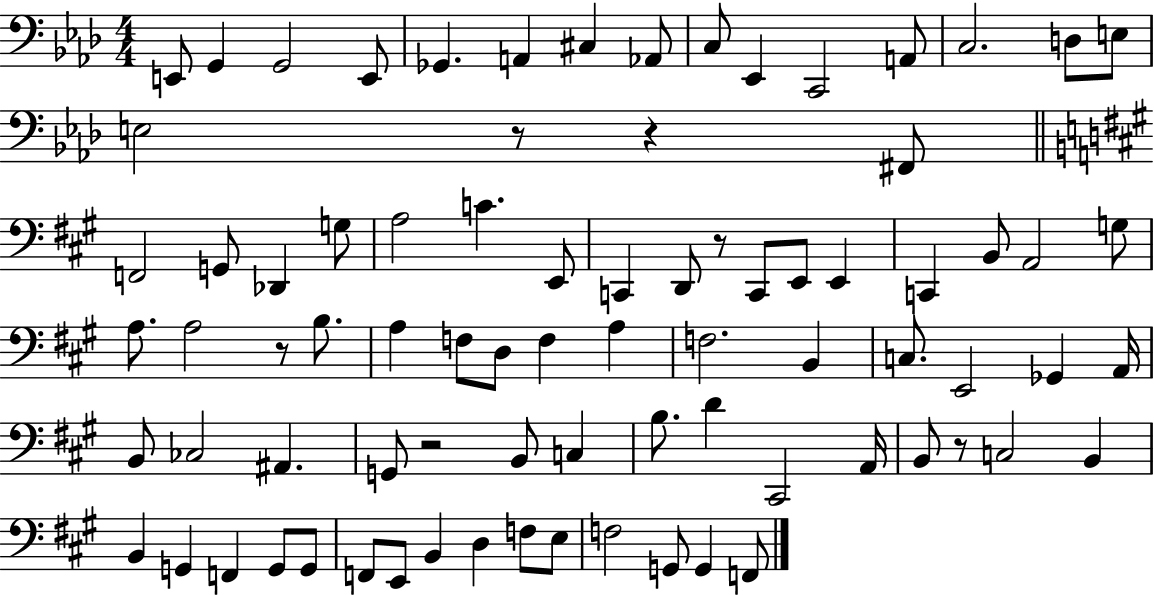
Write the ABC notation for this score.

X:1
T:
M:4/4
L:1/8
K:Ab clef=bass
=E,, G,,2 G,,4 =E,, | _G,,3 =A,,2 ^C,2 _A,, | C, E,,2 C,,4 =A,, | C,6 =D, =E, |
=E,4 z z2 ^F,, ||
K:A clef=bass
=F,,4 =G,, _D,,2 =G, | A,4 =C3 E,, | =C,,2 D,, z =C,, E,, E,,2 | =C,,2 B,, A,,4 =G, |
A,3/2 A,4 z B,3/2 | A,2 =F, D, =F,2 A,2 | =F,6 B,,2 | =C,3/2 E,,4 _G,,2 A,,/2 |
B,, _C,4 ^A,,3 | =G,, z4 B,, =C,2 | B,3/2 D2 C,,4 A,,/2 | B,, z =C,4 B,,2 |
B,,2 =G,,2 =F,,2 =G,, =G,, | =F,, E,, B,,2 D,2 =F, E, | =F,4 =G,, =G,,2 =F,, |]